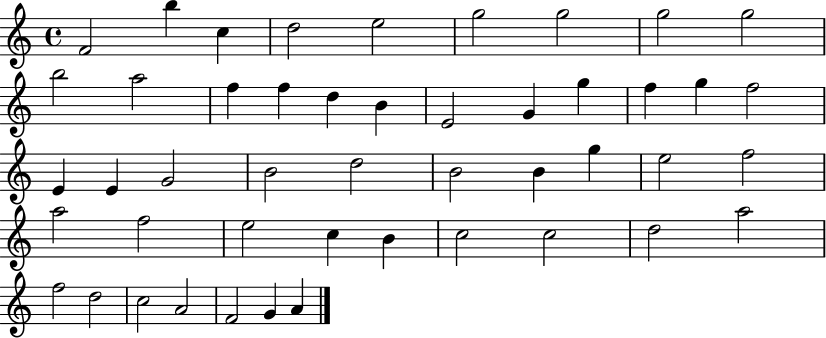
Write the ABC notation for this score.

X:1
T:
M:C
L:1/8
K:C
F4 b2 c2 | d4 e4 | g4 g4 | g4 g4 |
b4 a4 | f2 f2 d2 B2 | E4 G2 g2 | f2 g2 f4 |
E2 E2 G4 | B4 d4 | B4 B2 g2 | e4 f4 |
a4 f4 | e4 c2 B2 | c4 c4 | d4 a4 |
f4 d4 | c4 A4 | F4 G2 A2 |]